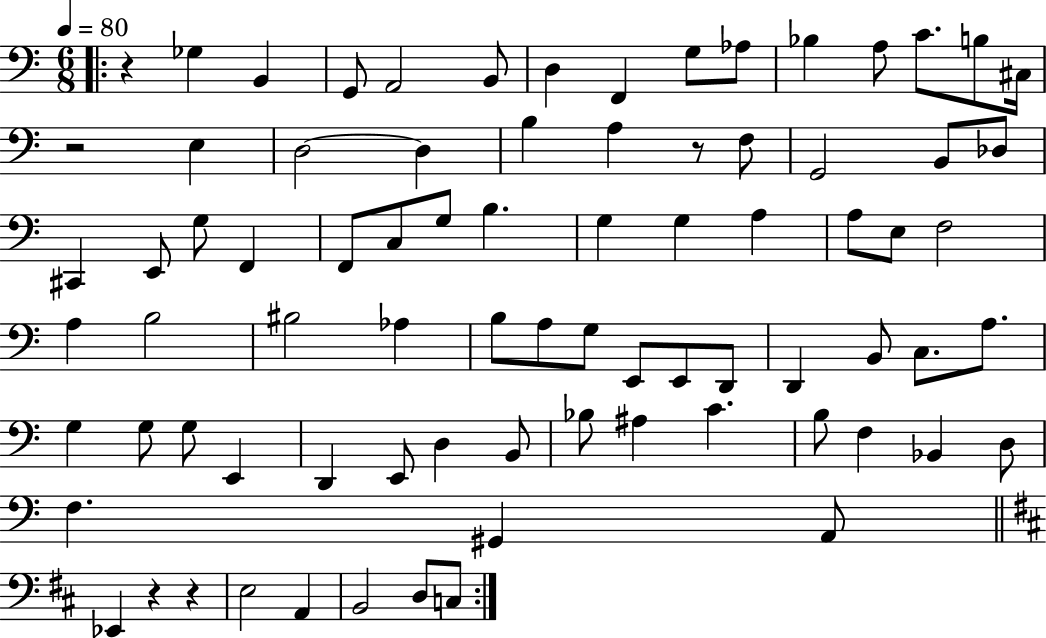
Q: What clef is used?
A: bass